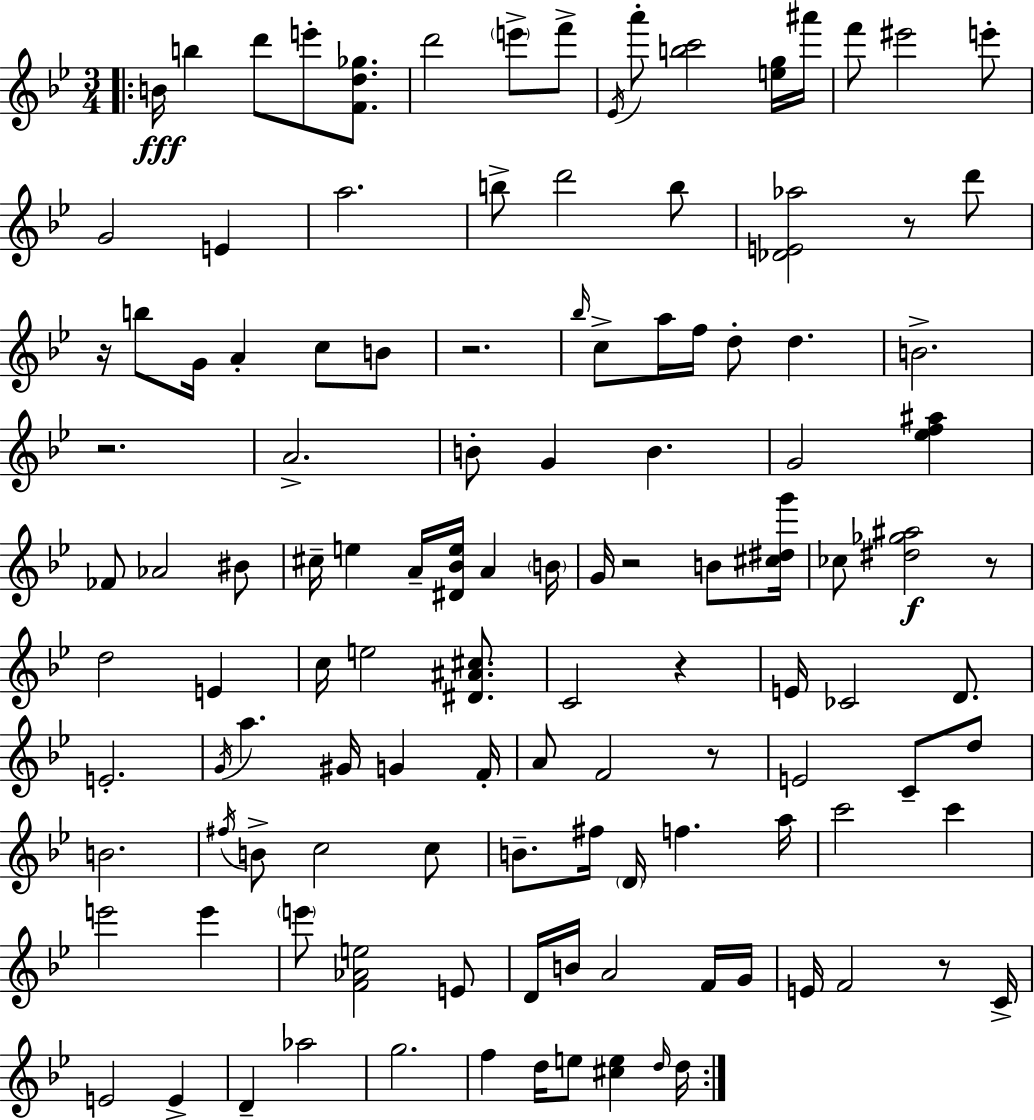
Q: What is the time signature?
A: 3/4